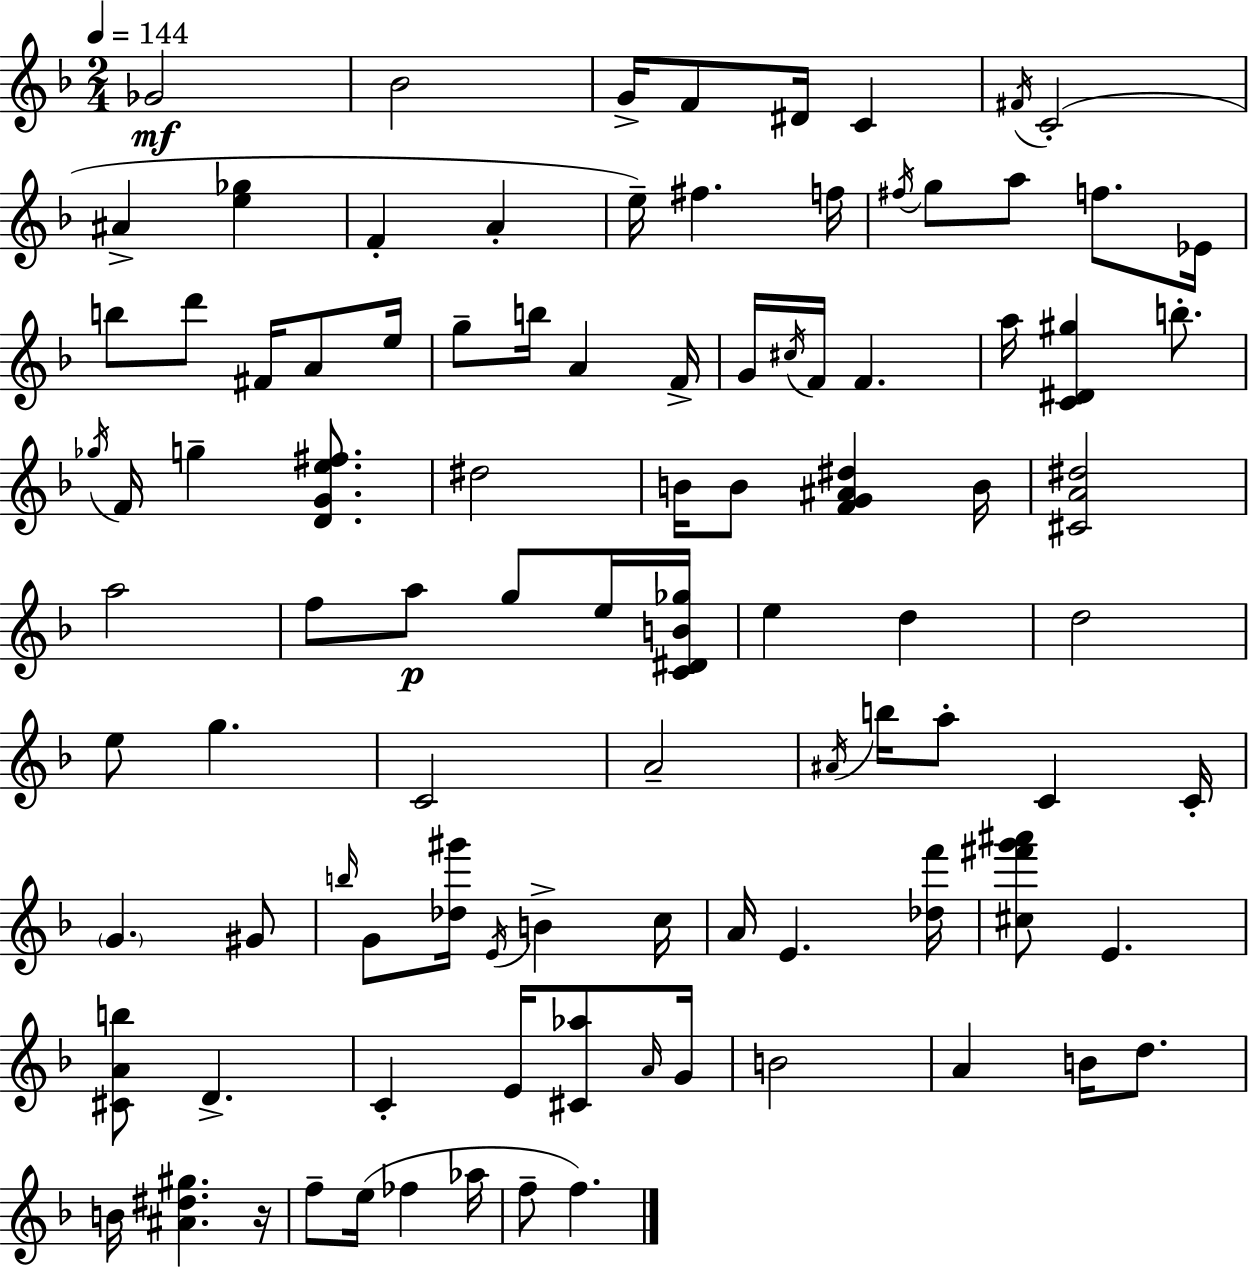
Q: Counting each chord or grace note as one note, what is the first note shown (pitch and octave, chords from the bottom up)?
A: Gb4